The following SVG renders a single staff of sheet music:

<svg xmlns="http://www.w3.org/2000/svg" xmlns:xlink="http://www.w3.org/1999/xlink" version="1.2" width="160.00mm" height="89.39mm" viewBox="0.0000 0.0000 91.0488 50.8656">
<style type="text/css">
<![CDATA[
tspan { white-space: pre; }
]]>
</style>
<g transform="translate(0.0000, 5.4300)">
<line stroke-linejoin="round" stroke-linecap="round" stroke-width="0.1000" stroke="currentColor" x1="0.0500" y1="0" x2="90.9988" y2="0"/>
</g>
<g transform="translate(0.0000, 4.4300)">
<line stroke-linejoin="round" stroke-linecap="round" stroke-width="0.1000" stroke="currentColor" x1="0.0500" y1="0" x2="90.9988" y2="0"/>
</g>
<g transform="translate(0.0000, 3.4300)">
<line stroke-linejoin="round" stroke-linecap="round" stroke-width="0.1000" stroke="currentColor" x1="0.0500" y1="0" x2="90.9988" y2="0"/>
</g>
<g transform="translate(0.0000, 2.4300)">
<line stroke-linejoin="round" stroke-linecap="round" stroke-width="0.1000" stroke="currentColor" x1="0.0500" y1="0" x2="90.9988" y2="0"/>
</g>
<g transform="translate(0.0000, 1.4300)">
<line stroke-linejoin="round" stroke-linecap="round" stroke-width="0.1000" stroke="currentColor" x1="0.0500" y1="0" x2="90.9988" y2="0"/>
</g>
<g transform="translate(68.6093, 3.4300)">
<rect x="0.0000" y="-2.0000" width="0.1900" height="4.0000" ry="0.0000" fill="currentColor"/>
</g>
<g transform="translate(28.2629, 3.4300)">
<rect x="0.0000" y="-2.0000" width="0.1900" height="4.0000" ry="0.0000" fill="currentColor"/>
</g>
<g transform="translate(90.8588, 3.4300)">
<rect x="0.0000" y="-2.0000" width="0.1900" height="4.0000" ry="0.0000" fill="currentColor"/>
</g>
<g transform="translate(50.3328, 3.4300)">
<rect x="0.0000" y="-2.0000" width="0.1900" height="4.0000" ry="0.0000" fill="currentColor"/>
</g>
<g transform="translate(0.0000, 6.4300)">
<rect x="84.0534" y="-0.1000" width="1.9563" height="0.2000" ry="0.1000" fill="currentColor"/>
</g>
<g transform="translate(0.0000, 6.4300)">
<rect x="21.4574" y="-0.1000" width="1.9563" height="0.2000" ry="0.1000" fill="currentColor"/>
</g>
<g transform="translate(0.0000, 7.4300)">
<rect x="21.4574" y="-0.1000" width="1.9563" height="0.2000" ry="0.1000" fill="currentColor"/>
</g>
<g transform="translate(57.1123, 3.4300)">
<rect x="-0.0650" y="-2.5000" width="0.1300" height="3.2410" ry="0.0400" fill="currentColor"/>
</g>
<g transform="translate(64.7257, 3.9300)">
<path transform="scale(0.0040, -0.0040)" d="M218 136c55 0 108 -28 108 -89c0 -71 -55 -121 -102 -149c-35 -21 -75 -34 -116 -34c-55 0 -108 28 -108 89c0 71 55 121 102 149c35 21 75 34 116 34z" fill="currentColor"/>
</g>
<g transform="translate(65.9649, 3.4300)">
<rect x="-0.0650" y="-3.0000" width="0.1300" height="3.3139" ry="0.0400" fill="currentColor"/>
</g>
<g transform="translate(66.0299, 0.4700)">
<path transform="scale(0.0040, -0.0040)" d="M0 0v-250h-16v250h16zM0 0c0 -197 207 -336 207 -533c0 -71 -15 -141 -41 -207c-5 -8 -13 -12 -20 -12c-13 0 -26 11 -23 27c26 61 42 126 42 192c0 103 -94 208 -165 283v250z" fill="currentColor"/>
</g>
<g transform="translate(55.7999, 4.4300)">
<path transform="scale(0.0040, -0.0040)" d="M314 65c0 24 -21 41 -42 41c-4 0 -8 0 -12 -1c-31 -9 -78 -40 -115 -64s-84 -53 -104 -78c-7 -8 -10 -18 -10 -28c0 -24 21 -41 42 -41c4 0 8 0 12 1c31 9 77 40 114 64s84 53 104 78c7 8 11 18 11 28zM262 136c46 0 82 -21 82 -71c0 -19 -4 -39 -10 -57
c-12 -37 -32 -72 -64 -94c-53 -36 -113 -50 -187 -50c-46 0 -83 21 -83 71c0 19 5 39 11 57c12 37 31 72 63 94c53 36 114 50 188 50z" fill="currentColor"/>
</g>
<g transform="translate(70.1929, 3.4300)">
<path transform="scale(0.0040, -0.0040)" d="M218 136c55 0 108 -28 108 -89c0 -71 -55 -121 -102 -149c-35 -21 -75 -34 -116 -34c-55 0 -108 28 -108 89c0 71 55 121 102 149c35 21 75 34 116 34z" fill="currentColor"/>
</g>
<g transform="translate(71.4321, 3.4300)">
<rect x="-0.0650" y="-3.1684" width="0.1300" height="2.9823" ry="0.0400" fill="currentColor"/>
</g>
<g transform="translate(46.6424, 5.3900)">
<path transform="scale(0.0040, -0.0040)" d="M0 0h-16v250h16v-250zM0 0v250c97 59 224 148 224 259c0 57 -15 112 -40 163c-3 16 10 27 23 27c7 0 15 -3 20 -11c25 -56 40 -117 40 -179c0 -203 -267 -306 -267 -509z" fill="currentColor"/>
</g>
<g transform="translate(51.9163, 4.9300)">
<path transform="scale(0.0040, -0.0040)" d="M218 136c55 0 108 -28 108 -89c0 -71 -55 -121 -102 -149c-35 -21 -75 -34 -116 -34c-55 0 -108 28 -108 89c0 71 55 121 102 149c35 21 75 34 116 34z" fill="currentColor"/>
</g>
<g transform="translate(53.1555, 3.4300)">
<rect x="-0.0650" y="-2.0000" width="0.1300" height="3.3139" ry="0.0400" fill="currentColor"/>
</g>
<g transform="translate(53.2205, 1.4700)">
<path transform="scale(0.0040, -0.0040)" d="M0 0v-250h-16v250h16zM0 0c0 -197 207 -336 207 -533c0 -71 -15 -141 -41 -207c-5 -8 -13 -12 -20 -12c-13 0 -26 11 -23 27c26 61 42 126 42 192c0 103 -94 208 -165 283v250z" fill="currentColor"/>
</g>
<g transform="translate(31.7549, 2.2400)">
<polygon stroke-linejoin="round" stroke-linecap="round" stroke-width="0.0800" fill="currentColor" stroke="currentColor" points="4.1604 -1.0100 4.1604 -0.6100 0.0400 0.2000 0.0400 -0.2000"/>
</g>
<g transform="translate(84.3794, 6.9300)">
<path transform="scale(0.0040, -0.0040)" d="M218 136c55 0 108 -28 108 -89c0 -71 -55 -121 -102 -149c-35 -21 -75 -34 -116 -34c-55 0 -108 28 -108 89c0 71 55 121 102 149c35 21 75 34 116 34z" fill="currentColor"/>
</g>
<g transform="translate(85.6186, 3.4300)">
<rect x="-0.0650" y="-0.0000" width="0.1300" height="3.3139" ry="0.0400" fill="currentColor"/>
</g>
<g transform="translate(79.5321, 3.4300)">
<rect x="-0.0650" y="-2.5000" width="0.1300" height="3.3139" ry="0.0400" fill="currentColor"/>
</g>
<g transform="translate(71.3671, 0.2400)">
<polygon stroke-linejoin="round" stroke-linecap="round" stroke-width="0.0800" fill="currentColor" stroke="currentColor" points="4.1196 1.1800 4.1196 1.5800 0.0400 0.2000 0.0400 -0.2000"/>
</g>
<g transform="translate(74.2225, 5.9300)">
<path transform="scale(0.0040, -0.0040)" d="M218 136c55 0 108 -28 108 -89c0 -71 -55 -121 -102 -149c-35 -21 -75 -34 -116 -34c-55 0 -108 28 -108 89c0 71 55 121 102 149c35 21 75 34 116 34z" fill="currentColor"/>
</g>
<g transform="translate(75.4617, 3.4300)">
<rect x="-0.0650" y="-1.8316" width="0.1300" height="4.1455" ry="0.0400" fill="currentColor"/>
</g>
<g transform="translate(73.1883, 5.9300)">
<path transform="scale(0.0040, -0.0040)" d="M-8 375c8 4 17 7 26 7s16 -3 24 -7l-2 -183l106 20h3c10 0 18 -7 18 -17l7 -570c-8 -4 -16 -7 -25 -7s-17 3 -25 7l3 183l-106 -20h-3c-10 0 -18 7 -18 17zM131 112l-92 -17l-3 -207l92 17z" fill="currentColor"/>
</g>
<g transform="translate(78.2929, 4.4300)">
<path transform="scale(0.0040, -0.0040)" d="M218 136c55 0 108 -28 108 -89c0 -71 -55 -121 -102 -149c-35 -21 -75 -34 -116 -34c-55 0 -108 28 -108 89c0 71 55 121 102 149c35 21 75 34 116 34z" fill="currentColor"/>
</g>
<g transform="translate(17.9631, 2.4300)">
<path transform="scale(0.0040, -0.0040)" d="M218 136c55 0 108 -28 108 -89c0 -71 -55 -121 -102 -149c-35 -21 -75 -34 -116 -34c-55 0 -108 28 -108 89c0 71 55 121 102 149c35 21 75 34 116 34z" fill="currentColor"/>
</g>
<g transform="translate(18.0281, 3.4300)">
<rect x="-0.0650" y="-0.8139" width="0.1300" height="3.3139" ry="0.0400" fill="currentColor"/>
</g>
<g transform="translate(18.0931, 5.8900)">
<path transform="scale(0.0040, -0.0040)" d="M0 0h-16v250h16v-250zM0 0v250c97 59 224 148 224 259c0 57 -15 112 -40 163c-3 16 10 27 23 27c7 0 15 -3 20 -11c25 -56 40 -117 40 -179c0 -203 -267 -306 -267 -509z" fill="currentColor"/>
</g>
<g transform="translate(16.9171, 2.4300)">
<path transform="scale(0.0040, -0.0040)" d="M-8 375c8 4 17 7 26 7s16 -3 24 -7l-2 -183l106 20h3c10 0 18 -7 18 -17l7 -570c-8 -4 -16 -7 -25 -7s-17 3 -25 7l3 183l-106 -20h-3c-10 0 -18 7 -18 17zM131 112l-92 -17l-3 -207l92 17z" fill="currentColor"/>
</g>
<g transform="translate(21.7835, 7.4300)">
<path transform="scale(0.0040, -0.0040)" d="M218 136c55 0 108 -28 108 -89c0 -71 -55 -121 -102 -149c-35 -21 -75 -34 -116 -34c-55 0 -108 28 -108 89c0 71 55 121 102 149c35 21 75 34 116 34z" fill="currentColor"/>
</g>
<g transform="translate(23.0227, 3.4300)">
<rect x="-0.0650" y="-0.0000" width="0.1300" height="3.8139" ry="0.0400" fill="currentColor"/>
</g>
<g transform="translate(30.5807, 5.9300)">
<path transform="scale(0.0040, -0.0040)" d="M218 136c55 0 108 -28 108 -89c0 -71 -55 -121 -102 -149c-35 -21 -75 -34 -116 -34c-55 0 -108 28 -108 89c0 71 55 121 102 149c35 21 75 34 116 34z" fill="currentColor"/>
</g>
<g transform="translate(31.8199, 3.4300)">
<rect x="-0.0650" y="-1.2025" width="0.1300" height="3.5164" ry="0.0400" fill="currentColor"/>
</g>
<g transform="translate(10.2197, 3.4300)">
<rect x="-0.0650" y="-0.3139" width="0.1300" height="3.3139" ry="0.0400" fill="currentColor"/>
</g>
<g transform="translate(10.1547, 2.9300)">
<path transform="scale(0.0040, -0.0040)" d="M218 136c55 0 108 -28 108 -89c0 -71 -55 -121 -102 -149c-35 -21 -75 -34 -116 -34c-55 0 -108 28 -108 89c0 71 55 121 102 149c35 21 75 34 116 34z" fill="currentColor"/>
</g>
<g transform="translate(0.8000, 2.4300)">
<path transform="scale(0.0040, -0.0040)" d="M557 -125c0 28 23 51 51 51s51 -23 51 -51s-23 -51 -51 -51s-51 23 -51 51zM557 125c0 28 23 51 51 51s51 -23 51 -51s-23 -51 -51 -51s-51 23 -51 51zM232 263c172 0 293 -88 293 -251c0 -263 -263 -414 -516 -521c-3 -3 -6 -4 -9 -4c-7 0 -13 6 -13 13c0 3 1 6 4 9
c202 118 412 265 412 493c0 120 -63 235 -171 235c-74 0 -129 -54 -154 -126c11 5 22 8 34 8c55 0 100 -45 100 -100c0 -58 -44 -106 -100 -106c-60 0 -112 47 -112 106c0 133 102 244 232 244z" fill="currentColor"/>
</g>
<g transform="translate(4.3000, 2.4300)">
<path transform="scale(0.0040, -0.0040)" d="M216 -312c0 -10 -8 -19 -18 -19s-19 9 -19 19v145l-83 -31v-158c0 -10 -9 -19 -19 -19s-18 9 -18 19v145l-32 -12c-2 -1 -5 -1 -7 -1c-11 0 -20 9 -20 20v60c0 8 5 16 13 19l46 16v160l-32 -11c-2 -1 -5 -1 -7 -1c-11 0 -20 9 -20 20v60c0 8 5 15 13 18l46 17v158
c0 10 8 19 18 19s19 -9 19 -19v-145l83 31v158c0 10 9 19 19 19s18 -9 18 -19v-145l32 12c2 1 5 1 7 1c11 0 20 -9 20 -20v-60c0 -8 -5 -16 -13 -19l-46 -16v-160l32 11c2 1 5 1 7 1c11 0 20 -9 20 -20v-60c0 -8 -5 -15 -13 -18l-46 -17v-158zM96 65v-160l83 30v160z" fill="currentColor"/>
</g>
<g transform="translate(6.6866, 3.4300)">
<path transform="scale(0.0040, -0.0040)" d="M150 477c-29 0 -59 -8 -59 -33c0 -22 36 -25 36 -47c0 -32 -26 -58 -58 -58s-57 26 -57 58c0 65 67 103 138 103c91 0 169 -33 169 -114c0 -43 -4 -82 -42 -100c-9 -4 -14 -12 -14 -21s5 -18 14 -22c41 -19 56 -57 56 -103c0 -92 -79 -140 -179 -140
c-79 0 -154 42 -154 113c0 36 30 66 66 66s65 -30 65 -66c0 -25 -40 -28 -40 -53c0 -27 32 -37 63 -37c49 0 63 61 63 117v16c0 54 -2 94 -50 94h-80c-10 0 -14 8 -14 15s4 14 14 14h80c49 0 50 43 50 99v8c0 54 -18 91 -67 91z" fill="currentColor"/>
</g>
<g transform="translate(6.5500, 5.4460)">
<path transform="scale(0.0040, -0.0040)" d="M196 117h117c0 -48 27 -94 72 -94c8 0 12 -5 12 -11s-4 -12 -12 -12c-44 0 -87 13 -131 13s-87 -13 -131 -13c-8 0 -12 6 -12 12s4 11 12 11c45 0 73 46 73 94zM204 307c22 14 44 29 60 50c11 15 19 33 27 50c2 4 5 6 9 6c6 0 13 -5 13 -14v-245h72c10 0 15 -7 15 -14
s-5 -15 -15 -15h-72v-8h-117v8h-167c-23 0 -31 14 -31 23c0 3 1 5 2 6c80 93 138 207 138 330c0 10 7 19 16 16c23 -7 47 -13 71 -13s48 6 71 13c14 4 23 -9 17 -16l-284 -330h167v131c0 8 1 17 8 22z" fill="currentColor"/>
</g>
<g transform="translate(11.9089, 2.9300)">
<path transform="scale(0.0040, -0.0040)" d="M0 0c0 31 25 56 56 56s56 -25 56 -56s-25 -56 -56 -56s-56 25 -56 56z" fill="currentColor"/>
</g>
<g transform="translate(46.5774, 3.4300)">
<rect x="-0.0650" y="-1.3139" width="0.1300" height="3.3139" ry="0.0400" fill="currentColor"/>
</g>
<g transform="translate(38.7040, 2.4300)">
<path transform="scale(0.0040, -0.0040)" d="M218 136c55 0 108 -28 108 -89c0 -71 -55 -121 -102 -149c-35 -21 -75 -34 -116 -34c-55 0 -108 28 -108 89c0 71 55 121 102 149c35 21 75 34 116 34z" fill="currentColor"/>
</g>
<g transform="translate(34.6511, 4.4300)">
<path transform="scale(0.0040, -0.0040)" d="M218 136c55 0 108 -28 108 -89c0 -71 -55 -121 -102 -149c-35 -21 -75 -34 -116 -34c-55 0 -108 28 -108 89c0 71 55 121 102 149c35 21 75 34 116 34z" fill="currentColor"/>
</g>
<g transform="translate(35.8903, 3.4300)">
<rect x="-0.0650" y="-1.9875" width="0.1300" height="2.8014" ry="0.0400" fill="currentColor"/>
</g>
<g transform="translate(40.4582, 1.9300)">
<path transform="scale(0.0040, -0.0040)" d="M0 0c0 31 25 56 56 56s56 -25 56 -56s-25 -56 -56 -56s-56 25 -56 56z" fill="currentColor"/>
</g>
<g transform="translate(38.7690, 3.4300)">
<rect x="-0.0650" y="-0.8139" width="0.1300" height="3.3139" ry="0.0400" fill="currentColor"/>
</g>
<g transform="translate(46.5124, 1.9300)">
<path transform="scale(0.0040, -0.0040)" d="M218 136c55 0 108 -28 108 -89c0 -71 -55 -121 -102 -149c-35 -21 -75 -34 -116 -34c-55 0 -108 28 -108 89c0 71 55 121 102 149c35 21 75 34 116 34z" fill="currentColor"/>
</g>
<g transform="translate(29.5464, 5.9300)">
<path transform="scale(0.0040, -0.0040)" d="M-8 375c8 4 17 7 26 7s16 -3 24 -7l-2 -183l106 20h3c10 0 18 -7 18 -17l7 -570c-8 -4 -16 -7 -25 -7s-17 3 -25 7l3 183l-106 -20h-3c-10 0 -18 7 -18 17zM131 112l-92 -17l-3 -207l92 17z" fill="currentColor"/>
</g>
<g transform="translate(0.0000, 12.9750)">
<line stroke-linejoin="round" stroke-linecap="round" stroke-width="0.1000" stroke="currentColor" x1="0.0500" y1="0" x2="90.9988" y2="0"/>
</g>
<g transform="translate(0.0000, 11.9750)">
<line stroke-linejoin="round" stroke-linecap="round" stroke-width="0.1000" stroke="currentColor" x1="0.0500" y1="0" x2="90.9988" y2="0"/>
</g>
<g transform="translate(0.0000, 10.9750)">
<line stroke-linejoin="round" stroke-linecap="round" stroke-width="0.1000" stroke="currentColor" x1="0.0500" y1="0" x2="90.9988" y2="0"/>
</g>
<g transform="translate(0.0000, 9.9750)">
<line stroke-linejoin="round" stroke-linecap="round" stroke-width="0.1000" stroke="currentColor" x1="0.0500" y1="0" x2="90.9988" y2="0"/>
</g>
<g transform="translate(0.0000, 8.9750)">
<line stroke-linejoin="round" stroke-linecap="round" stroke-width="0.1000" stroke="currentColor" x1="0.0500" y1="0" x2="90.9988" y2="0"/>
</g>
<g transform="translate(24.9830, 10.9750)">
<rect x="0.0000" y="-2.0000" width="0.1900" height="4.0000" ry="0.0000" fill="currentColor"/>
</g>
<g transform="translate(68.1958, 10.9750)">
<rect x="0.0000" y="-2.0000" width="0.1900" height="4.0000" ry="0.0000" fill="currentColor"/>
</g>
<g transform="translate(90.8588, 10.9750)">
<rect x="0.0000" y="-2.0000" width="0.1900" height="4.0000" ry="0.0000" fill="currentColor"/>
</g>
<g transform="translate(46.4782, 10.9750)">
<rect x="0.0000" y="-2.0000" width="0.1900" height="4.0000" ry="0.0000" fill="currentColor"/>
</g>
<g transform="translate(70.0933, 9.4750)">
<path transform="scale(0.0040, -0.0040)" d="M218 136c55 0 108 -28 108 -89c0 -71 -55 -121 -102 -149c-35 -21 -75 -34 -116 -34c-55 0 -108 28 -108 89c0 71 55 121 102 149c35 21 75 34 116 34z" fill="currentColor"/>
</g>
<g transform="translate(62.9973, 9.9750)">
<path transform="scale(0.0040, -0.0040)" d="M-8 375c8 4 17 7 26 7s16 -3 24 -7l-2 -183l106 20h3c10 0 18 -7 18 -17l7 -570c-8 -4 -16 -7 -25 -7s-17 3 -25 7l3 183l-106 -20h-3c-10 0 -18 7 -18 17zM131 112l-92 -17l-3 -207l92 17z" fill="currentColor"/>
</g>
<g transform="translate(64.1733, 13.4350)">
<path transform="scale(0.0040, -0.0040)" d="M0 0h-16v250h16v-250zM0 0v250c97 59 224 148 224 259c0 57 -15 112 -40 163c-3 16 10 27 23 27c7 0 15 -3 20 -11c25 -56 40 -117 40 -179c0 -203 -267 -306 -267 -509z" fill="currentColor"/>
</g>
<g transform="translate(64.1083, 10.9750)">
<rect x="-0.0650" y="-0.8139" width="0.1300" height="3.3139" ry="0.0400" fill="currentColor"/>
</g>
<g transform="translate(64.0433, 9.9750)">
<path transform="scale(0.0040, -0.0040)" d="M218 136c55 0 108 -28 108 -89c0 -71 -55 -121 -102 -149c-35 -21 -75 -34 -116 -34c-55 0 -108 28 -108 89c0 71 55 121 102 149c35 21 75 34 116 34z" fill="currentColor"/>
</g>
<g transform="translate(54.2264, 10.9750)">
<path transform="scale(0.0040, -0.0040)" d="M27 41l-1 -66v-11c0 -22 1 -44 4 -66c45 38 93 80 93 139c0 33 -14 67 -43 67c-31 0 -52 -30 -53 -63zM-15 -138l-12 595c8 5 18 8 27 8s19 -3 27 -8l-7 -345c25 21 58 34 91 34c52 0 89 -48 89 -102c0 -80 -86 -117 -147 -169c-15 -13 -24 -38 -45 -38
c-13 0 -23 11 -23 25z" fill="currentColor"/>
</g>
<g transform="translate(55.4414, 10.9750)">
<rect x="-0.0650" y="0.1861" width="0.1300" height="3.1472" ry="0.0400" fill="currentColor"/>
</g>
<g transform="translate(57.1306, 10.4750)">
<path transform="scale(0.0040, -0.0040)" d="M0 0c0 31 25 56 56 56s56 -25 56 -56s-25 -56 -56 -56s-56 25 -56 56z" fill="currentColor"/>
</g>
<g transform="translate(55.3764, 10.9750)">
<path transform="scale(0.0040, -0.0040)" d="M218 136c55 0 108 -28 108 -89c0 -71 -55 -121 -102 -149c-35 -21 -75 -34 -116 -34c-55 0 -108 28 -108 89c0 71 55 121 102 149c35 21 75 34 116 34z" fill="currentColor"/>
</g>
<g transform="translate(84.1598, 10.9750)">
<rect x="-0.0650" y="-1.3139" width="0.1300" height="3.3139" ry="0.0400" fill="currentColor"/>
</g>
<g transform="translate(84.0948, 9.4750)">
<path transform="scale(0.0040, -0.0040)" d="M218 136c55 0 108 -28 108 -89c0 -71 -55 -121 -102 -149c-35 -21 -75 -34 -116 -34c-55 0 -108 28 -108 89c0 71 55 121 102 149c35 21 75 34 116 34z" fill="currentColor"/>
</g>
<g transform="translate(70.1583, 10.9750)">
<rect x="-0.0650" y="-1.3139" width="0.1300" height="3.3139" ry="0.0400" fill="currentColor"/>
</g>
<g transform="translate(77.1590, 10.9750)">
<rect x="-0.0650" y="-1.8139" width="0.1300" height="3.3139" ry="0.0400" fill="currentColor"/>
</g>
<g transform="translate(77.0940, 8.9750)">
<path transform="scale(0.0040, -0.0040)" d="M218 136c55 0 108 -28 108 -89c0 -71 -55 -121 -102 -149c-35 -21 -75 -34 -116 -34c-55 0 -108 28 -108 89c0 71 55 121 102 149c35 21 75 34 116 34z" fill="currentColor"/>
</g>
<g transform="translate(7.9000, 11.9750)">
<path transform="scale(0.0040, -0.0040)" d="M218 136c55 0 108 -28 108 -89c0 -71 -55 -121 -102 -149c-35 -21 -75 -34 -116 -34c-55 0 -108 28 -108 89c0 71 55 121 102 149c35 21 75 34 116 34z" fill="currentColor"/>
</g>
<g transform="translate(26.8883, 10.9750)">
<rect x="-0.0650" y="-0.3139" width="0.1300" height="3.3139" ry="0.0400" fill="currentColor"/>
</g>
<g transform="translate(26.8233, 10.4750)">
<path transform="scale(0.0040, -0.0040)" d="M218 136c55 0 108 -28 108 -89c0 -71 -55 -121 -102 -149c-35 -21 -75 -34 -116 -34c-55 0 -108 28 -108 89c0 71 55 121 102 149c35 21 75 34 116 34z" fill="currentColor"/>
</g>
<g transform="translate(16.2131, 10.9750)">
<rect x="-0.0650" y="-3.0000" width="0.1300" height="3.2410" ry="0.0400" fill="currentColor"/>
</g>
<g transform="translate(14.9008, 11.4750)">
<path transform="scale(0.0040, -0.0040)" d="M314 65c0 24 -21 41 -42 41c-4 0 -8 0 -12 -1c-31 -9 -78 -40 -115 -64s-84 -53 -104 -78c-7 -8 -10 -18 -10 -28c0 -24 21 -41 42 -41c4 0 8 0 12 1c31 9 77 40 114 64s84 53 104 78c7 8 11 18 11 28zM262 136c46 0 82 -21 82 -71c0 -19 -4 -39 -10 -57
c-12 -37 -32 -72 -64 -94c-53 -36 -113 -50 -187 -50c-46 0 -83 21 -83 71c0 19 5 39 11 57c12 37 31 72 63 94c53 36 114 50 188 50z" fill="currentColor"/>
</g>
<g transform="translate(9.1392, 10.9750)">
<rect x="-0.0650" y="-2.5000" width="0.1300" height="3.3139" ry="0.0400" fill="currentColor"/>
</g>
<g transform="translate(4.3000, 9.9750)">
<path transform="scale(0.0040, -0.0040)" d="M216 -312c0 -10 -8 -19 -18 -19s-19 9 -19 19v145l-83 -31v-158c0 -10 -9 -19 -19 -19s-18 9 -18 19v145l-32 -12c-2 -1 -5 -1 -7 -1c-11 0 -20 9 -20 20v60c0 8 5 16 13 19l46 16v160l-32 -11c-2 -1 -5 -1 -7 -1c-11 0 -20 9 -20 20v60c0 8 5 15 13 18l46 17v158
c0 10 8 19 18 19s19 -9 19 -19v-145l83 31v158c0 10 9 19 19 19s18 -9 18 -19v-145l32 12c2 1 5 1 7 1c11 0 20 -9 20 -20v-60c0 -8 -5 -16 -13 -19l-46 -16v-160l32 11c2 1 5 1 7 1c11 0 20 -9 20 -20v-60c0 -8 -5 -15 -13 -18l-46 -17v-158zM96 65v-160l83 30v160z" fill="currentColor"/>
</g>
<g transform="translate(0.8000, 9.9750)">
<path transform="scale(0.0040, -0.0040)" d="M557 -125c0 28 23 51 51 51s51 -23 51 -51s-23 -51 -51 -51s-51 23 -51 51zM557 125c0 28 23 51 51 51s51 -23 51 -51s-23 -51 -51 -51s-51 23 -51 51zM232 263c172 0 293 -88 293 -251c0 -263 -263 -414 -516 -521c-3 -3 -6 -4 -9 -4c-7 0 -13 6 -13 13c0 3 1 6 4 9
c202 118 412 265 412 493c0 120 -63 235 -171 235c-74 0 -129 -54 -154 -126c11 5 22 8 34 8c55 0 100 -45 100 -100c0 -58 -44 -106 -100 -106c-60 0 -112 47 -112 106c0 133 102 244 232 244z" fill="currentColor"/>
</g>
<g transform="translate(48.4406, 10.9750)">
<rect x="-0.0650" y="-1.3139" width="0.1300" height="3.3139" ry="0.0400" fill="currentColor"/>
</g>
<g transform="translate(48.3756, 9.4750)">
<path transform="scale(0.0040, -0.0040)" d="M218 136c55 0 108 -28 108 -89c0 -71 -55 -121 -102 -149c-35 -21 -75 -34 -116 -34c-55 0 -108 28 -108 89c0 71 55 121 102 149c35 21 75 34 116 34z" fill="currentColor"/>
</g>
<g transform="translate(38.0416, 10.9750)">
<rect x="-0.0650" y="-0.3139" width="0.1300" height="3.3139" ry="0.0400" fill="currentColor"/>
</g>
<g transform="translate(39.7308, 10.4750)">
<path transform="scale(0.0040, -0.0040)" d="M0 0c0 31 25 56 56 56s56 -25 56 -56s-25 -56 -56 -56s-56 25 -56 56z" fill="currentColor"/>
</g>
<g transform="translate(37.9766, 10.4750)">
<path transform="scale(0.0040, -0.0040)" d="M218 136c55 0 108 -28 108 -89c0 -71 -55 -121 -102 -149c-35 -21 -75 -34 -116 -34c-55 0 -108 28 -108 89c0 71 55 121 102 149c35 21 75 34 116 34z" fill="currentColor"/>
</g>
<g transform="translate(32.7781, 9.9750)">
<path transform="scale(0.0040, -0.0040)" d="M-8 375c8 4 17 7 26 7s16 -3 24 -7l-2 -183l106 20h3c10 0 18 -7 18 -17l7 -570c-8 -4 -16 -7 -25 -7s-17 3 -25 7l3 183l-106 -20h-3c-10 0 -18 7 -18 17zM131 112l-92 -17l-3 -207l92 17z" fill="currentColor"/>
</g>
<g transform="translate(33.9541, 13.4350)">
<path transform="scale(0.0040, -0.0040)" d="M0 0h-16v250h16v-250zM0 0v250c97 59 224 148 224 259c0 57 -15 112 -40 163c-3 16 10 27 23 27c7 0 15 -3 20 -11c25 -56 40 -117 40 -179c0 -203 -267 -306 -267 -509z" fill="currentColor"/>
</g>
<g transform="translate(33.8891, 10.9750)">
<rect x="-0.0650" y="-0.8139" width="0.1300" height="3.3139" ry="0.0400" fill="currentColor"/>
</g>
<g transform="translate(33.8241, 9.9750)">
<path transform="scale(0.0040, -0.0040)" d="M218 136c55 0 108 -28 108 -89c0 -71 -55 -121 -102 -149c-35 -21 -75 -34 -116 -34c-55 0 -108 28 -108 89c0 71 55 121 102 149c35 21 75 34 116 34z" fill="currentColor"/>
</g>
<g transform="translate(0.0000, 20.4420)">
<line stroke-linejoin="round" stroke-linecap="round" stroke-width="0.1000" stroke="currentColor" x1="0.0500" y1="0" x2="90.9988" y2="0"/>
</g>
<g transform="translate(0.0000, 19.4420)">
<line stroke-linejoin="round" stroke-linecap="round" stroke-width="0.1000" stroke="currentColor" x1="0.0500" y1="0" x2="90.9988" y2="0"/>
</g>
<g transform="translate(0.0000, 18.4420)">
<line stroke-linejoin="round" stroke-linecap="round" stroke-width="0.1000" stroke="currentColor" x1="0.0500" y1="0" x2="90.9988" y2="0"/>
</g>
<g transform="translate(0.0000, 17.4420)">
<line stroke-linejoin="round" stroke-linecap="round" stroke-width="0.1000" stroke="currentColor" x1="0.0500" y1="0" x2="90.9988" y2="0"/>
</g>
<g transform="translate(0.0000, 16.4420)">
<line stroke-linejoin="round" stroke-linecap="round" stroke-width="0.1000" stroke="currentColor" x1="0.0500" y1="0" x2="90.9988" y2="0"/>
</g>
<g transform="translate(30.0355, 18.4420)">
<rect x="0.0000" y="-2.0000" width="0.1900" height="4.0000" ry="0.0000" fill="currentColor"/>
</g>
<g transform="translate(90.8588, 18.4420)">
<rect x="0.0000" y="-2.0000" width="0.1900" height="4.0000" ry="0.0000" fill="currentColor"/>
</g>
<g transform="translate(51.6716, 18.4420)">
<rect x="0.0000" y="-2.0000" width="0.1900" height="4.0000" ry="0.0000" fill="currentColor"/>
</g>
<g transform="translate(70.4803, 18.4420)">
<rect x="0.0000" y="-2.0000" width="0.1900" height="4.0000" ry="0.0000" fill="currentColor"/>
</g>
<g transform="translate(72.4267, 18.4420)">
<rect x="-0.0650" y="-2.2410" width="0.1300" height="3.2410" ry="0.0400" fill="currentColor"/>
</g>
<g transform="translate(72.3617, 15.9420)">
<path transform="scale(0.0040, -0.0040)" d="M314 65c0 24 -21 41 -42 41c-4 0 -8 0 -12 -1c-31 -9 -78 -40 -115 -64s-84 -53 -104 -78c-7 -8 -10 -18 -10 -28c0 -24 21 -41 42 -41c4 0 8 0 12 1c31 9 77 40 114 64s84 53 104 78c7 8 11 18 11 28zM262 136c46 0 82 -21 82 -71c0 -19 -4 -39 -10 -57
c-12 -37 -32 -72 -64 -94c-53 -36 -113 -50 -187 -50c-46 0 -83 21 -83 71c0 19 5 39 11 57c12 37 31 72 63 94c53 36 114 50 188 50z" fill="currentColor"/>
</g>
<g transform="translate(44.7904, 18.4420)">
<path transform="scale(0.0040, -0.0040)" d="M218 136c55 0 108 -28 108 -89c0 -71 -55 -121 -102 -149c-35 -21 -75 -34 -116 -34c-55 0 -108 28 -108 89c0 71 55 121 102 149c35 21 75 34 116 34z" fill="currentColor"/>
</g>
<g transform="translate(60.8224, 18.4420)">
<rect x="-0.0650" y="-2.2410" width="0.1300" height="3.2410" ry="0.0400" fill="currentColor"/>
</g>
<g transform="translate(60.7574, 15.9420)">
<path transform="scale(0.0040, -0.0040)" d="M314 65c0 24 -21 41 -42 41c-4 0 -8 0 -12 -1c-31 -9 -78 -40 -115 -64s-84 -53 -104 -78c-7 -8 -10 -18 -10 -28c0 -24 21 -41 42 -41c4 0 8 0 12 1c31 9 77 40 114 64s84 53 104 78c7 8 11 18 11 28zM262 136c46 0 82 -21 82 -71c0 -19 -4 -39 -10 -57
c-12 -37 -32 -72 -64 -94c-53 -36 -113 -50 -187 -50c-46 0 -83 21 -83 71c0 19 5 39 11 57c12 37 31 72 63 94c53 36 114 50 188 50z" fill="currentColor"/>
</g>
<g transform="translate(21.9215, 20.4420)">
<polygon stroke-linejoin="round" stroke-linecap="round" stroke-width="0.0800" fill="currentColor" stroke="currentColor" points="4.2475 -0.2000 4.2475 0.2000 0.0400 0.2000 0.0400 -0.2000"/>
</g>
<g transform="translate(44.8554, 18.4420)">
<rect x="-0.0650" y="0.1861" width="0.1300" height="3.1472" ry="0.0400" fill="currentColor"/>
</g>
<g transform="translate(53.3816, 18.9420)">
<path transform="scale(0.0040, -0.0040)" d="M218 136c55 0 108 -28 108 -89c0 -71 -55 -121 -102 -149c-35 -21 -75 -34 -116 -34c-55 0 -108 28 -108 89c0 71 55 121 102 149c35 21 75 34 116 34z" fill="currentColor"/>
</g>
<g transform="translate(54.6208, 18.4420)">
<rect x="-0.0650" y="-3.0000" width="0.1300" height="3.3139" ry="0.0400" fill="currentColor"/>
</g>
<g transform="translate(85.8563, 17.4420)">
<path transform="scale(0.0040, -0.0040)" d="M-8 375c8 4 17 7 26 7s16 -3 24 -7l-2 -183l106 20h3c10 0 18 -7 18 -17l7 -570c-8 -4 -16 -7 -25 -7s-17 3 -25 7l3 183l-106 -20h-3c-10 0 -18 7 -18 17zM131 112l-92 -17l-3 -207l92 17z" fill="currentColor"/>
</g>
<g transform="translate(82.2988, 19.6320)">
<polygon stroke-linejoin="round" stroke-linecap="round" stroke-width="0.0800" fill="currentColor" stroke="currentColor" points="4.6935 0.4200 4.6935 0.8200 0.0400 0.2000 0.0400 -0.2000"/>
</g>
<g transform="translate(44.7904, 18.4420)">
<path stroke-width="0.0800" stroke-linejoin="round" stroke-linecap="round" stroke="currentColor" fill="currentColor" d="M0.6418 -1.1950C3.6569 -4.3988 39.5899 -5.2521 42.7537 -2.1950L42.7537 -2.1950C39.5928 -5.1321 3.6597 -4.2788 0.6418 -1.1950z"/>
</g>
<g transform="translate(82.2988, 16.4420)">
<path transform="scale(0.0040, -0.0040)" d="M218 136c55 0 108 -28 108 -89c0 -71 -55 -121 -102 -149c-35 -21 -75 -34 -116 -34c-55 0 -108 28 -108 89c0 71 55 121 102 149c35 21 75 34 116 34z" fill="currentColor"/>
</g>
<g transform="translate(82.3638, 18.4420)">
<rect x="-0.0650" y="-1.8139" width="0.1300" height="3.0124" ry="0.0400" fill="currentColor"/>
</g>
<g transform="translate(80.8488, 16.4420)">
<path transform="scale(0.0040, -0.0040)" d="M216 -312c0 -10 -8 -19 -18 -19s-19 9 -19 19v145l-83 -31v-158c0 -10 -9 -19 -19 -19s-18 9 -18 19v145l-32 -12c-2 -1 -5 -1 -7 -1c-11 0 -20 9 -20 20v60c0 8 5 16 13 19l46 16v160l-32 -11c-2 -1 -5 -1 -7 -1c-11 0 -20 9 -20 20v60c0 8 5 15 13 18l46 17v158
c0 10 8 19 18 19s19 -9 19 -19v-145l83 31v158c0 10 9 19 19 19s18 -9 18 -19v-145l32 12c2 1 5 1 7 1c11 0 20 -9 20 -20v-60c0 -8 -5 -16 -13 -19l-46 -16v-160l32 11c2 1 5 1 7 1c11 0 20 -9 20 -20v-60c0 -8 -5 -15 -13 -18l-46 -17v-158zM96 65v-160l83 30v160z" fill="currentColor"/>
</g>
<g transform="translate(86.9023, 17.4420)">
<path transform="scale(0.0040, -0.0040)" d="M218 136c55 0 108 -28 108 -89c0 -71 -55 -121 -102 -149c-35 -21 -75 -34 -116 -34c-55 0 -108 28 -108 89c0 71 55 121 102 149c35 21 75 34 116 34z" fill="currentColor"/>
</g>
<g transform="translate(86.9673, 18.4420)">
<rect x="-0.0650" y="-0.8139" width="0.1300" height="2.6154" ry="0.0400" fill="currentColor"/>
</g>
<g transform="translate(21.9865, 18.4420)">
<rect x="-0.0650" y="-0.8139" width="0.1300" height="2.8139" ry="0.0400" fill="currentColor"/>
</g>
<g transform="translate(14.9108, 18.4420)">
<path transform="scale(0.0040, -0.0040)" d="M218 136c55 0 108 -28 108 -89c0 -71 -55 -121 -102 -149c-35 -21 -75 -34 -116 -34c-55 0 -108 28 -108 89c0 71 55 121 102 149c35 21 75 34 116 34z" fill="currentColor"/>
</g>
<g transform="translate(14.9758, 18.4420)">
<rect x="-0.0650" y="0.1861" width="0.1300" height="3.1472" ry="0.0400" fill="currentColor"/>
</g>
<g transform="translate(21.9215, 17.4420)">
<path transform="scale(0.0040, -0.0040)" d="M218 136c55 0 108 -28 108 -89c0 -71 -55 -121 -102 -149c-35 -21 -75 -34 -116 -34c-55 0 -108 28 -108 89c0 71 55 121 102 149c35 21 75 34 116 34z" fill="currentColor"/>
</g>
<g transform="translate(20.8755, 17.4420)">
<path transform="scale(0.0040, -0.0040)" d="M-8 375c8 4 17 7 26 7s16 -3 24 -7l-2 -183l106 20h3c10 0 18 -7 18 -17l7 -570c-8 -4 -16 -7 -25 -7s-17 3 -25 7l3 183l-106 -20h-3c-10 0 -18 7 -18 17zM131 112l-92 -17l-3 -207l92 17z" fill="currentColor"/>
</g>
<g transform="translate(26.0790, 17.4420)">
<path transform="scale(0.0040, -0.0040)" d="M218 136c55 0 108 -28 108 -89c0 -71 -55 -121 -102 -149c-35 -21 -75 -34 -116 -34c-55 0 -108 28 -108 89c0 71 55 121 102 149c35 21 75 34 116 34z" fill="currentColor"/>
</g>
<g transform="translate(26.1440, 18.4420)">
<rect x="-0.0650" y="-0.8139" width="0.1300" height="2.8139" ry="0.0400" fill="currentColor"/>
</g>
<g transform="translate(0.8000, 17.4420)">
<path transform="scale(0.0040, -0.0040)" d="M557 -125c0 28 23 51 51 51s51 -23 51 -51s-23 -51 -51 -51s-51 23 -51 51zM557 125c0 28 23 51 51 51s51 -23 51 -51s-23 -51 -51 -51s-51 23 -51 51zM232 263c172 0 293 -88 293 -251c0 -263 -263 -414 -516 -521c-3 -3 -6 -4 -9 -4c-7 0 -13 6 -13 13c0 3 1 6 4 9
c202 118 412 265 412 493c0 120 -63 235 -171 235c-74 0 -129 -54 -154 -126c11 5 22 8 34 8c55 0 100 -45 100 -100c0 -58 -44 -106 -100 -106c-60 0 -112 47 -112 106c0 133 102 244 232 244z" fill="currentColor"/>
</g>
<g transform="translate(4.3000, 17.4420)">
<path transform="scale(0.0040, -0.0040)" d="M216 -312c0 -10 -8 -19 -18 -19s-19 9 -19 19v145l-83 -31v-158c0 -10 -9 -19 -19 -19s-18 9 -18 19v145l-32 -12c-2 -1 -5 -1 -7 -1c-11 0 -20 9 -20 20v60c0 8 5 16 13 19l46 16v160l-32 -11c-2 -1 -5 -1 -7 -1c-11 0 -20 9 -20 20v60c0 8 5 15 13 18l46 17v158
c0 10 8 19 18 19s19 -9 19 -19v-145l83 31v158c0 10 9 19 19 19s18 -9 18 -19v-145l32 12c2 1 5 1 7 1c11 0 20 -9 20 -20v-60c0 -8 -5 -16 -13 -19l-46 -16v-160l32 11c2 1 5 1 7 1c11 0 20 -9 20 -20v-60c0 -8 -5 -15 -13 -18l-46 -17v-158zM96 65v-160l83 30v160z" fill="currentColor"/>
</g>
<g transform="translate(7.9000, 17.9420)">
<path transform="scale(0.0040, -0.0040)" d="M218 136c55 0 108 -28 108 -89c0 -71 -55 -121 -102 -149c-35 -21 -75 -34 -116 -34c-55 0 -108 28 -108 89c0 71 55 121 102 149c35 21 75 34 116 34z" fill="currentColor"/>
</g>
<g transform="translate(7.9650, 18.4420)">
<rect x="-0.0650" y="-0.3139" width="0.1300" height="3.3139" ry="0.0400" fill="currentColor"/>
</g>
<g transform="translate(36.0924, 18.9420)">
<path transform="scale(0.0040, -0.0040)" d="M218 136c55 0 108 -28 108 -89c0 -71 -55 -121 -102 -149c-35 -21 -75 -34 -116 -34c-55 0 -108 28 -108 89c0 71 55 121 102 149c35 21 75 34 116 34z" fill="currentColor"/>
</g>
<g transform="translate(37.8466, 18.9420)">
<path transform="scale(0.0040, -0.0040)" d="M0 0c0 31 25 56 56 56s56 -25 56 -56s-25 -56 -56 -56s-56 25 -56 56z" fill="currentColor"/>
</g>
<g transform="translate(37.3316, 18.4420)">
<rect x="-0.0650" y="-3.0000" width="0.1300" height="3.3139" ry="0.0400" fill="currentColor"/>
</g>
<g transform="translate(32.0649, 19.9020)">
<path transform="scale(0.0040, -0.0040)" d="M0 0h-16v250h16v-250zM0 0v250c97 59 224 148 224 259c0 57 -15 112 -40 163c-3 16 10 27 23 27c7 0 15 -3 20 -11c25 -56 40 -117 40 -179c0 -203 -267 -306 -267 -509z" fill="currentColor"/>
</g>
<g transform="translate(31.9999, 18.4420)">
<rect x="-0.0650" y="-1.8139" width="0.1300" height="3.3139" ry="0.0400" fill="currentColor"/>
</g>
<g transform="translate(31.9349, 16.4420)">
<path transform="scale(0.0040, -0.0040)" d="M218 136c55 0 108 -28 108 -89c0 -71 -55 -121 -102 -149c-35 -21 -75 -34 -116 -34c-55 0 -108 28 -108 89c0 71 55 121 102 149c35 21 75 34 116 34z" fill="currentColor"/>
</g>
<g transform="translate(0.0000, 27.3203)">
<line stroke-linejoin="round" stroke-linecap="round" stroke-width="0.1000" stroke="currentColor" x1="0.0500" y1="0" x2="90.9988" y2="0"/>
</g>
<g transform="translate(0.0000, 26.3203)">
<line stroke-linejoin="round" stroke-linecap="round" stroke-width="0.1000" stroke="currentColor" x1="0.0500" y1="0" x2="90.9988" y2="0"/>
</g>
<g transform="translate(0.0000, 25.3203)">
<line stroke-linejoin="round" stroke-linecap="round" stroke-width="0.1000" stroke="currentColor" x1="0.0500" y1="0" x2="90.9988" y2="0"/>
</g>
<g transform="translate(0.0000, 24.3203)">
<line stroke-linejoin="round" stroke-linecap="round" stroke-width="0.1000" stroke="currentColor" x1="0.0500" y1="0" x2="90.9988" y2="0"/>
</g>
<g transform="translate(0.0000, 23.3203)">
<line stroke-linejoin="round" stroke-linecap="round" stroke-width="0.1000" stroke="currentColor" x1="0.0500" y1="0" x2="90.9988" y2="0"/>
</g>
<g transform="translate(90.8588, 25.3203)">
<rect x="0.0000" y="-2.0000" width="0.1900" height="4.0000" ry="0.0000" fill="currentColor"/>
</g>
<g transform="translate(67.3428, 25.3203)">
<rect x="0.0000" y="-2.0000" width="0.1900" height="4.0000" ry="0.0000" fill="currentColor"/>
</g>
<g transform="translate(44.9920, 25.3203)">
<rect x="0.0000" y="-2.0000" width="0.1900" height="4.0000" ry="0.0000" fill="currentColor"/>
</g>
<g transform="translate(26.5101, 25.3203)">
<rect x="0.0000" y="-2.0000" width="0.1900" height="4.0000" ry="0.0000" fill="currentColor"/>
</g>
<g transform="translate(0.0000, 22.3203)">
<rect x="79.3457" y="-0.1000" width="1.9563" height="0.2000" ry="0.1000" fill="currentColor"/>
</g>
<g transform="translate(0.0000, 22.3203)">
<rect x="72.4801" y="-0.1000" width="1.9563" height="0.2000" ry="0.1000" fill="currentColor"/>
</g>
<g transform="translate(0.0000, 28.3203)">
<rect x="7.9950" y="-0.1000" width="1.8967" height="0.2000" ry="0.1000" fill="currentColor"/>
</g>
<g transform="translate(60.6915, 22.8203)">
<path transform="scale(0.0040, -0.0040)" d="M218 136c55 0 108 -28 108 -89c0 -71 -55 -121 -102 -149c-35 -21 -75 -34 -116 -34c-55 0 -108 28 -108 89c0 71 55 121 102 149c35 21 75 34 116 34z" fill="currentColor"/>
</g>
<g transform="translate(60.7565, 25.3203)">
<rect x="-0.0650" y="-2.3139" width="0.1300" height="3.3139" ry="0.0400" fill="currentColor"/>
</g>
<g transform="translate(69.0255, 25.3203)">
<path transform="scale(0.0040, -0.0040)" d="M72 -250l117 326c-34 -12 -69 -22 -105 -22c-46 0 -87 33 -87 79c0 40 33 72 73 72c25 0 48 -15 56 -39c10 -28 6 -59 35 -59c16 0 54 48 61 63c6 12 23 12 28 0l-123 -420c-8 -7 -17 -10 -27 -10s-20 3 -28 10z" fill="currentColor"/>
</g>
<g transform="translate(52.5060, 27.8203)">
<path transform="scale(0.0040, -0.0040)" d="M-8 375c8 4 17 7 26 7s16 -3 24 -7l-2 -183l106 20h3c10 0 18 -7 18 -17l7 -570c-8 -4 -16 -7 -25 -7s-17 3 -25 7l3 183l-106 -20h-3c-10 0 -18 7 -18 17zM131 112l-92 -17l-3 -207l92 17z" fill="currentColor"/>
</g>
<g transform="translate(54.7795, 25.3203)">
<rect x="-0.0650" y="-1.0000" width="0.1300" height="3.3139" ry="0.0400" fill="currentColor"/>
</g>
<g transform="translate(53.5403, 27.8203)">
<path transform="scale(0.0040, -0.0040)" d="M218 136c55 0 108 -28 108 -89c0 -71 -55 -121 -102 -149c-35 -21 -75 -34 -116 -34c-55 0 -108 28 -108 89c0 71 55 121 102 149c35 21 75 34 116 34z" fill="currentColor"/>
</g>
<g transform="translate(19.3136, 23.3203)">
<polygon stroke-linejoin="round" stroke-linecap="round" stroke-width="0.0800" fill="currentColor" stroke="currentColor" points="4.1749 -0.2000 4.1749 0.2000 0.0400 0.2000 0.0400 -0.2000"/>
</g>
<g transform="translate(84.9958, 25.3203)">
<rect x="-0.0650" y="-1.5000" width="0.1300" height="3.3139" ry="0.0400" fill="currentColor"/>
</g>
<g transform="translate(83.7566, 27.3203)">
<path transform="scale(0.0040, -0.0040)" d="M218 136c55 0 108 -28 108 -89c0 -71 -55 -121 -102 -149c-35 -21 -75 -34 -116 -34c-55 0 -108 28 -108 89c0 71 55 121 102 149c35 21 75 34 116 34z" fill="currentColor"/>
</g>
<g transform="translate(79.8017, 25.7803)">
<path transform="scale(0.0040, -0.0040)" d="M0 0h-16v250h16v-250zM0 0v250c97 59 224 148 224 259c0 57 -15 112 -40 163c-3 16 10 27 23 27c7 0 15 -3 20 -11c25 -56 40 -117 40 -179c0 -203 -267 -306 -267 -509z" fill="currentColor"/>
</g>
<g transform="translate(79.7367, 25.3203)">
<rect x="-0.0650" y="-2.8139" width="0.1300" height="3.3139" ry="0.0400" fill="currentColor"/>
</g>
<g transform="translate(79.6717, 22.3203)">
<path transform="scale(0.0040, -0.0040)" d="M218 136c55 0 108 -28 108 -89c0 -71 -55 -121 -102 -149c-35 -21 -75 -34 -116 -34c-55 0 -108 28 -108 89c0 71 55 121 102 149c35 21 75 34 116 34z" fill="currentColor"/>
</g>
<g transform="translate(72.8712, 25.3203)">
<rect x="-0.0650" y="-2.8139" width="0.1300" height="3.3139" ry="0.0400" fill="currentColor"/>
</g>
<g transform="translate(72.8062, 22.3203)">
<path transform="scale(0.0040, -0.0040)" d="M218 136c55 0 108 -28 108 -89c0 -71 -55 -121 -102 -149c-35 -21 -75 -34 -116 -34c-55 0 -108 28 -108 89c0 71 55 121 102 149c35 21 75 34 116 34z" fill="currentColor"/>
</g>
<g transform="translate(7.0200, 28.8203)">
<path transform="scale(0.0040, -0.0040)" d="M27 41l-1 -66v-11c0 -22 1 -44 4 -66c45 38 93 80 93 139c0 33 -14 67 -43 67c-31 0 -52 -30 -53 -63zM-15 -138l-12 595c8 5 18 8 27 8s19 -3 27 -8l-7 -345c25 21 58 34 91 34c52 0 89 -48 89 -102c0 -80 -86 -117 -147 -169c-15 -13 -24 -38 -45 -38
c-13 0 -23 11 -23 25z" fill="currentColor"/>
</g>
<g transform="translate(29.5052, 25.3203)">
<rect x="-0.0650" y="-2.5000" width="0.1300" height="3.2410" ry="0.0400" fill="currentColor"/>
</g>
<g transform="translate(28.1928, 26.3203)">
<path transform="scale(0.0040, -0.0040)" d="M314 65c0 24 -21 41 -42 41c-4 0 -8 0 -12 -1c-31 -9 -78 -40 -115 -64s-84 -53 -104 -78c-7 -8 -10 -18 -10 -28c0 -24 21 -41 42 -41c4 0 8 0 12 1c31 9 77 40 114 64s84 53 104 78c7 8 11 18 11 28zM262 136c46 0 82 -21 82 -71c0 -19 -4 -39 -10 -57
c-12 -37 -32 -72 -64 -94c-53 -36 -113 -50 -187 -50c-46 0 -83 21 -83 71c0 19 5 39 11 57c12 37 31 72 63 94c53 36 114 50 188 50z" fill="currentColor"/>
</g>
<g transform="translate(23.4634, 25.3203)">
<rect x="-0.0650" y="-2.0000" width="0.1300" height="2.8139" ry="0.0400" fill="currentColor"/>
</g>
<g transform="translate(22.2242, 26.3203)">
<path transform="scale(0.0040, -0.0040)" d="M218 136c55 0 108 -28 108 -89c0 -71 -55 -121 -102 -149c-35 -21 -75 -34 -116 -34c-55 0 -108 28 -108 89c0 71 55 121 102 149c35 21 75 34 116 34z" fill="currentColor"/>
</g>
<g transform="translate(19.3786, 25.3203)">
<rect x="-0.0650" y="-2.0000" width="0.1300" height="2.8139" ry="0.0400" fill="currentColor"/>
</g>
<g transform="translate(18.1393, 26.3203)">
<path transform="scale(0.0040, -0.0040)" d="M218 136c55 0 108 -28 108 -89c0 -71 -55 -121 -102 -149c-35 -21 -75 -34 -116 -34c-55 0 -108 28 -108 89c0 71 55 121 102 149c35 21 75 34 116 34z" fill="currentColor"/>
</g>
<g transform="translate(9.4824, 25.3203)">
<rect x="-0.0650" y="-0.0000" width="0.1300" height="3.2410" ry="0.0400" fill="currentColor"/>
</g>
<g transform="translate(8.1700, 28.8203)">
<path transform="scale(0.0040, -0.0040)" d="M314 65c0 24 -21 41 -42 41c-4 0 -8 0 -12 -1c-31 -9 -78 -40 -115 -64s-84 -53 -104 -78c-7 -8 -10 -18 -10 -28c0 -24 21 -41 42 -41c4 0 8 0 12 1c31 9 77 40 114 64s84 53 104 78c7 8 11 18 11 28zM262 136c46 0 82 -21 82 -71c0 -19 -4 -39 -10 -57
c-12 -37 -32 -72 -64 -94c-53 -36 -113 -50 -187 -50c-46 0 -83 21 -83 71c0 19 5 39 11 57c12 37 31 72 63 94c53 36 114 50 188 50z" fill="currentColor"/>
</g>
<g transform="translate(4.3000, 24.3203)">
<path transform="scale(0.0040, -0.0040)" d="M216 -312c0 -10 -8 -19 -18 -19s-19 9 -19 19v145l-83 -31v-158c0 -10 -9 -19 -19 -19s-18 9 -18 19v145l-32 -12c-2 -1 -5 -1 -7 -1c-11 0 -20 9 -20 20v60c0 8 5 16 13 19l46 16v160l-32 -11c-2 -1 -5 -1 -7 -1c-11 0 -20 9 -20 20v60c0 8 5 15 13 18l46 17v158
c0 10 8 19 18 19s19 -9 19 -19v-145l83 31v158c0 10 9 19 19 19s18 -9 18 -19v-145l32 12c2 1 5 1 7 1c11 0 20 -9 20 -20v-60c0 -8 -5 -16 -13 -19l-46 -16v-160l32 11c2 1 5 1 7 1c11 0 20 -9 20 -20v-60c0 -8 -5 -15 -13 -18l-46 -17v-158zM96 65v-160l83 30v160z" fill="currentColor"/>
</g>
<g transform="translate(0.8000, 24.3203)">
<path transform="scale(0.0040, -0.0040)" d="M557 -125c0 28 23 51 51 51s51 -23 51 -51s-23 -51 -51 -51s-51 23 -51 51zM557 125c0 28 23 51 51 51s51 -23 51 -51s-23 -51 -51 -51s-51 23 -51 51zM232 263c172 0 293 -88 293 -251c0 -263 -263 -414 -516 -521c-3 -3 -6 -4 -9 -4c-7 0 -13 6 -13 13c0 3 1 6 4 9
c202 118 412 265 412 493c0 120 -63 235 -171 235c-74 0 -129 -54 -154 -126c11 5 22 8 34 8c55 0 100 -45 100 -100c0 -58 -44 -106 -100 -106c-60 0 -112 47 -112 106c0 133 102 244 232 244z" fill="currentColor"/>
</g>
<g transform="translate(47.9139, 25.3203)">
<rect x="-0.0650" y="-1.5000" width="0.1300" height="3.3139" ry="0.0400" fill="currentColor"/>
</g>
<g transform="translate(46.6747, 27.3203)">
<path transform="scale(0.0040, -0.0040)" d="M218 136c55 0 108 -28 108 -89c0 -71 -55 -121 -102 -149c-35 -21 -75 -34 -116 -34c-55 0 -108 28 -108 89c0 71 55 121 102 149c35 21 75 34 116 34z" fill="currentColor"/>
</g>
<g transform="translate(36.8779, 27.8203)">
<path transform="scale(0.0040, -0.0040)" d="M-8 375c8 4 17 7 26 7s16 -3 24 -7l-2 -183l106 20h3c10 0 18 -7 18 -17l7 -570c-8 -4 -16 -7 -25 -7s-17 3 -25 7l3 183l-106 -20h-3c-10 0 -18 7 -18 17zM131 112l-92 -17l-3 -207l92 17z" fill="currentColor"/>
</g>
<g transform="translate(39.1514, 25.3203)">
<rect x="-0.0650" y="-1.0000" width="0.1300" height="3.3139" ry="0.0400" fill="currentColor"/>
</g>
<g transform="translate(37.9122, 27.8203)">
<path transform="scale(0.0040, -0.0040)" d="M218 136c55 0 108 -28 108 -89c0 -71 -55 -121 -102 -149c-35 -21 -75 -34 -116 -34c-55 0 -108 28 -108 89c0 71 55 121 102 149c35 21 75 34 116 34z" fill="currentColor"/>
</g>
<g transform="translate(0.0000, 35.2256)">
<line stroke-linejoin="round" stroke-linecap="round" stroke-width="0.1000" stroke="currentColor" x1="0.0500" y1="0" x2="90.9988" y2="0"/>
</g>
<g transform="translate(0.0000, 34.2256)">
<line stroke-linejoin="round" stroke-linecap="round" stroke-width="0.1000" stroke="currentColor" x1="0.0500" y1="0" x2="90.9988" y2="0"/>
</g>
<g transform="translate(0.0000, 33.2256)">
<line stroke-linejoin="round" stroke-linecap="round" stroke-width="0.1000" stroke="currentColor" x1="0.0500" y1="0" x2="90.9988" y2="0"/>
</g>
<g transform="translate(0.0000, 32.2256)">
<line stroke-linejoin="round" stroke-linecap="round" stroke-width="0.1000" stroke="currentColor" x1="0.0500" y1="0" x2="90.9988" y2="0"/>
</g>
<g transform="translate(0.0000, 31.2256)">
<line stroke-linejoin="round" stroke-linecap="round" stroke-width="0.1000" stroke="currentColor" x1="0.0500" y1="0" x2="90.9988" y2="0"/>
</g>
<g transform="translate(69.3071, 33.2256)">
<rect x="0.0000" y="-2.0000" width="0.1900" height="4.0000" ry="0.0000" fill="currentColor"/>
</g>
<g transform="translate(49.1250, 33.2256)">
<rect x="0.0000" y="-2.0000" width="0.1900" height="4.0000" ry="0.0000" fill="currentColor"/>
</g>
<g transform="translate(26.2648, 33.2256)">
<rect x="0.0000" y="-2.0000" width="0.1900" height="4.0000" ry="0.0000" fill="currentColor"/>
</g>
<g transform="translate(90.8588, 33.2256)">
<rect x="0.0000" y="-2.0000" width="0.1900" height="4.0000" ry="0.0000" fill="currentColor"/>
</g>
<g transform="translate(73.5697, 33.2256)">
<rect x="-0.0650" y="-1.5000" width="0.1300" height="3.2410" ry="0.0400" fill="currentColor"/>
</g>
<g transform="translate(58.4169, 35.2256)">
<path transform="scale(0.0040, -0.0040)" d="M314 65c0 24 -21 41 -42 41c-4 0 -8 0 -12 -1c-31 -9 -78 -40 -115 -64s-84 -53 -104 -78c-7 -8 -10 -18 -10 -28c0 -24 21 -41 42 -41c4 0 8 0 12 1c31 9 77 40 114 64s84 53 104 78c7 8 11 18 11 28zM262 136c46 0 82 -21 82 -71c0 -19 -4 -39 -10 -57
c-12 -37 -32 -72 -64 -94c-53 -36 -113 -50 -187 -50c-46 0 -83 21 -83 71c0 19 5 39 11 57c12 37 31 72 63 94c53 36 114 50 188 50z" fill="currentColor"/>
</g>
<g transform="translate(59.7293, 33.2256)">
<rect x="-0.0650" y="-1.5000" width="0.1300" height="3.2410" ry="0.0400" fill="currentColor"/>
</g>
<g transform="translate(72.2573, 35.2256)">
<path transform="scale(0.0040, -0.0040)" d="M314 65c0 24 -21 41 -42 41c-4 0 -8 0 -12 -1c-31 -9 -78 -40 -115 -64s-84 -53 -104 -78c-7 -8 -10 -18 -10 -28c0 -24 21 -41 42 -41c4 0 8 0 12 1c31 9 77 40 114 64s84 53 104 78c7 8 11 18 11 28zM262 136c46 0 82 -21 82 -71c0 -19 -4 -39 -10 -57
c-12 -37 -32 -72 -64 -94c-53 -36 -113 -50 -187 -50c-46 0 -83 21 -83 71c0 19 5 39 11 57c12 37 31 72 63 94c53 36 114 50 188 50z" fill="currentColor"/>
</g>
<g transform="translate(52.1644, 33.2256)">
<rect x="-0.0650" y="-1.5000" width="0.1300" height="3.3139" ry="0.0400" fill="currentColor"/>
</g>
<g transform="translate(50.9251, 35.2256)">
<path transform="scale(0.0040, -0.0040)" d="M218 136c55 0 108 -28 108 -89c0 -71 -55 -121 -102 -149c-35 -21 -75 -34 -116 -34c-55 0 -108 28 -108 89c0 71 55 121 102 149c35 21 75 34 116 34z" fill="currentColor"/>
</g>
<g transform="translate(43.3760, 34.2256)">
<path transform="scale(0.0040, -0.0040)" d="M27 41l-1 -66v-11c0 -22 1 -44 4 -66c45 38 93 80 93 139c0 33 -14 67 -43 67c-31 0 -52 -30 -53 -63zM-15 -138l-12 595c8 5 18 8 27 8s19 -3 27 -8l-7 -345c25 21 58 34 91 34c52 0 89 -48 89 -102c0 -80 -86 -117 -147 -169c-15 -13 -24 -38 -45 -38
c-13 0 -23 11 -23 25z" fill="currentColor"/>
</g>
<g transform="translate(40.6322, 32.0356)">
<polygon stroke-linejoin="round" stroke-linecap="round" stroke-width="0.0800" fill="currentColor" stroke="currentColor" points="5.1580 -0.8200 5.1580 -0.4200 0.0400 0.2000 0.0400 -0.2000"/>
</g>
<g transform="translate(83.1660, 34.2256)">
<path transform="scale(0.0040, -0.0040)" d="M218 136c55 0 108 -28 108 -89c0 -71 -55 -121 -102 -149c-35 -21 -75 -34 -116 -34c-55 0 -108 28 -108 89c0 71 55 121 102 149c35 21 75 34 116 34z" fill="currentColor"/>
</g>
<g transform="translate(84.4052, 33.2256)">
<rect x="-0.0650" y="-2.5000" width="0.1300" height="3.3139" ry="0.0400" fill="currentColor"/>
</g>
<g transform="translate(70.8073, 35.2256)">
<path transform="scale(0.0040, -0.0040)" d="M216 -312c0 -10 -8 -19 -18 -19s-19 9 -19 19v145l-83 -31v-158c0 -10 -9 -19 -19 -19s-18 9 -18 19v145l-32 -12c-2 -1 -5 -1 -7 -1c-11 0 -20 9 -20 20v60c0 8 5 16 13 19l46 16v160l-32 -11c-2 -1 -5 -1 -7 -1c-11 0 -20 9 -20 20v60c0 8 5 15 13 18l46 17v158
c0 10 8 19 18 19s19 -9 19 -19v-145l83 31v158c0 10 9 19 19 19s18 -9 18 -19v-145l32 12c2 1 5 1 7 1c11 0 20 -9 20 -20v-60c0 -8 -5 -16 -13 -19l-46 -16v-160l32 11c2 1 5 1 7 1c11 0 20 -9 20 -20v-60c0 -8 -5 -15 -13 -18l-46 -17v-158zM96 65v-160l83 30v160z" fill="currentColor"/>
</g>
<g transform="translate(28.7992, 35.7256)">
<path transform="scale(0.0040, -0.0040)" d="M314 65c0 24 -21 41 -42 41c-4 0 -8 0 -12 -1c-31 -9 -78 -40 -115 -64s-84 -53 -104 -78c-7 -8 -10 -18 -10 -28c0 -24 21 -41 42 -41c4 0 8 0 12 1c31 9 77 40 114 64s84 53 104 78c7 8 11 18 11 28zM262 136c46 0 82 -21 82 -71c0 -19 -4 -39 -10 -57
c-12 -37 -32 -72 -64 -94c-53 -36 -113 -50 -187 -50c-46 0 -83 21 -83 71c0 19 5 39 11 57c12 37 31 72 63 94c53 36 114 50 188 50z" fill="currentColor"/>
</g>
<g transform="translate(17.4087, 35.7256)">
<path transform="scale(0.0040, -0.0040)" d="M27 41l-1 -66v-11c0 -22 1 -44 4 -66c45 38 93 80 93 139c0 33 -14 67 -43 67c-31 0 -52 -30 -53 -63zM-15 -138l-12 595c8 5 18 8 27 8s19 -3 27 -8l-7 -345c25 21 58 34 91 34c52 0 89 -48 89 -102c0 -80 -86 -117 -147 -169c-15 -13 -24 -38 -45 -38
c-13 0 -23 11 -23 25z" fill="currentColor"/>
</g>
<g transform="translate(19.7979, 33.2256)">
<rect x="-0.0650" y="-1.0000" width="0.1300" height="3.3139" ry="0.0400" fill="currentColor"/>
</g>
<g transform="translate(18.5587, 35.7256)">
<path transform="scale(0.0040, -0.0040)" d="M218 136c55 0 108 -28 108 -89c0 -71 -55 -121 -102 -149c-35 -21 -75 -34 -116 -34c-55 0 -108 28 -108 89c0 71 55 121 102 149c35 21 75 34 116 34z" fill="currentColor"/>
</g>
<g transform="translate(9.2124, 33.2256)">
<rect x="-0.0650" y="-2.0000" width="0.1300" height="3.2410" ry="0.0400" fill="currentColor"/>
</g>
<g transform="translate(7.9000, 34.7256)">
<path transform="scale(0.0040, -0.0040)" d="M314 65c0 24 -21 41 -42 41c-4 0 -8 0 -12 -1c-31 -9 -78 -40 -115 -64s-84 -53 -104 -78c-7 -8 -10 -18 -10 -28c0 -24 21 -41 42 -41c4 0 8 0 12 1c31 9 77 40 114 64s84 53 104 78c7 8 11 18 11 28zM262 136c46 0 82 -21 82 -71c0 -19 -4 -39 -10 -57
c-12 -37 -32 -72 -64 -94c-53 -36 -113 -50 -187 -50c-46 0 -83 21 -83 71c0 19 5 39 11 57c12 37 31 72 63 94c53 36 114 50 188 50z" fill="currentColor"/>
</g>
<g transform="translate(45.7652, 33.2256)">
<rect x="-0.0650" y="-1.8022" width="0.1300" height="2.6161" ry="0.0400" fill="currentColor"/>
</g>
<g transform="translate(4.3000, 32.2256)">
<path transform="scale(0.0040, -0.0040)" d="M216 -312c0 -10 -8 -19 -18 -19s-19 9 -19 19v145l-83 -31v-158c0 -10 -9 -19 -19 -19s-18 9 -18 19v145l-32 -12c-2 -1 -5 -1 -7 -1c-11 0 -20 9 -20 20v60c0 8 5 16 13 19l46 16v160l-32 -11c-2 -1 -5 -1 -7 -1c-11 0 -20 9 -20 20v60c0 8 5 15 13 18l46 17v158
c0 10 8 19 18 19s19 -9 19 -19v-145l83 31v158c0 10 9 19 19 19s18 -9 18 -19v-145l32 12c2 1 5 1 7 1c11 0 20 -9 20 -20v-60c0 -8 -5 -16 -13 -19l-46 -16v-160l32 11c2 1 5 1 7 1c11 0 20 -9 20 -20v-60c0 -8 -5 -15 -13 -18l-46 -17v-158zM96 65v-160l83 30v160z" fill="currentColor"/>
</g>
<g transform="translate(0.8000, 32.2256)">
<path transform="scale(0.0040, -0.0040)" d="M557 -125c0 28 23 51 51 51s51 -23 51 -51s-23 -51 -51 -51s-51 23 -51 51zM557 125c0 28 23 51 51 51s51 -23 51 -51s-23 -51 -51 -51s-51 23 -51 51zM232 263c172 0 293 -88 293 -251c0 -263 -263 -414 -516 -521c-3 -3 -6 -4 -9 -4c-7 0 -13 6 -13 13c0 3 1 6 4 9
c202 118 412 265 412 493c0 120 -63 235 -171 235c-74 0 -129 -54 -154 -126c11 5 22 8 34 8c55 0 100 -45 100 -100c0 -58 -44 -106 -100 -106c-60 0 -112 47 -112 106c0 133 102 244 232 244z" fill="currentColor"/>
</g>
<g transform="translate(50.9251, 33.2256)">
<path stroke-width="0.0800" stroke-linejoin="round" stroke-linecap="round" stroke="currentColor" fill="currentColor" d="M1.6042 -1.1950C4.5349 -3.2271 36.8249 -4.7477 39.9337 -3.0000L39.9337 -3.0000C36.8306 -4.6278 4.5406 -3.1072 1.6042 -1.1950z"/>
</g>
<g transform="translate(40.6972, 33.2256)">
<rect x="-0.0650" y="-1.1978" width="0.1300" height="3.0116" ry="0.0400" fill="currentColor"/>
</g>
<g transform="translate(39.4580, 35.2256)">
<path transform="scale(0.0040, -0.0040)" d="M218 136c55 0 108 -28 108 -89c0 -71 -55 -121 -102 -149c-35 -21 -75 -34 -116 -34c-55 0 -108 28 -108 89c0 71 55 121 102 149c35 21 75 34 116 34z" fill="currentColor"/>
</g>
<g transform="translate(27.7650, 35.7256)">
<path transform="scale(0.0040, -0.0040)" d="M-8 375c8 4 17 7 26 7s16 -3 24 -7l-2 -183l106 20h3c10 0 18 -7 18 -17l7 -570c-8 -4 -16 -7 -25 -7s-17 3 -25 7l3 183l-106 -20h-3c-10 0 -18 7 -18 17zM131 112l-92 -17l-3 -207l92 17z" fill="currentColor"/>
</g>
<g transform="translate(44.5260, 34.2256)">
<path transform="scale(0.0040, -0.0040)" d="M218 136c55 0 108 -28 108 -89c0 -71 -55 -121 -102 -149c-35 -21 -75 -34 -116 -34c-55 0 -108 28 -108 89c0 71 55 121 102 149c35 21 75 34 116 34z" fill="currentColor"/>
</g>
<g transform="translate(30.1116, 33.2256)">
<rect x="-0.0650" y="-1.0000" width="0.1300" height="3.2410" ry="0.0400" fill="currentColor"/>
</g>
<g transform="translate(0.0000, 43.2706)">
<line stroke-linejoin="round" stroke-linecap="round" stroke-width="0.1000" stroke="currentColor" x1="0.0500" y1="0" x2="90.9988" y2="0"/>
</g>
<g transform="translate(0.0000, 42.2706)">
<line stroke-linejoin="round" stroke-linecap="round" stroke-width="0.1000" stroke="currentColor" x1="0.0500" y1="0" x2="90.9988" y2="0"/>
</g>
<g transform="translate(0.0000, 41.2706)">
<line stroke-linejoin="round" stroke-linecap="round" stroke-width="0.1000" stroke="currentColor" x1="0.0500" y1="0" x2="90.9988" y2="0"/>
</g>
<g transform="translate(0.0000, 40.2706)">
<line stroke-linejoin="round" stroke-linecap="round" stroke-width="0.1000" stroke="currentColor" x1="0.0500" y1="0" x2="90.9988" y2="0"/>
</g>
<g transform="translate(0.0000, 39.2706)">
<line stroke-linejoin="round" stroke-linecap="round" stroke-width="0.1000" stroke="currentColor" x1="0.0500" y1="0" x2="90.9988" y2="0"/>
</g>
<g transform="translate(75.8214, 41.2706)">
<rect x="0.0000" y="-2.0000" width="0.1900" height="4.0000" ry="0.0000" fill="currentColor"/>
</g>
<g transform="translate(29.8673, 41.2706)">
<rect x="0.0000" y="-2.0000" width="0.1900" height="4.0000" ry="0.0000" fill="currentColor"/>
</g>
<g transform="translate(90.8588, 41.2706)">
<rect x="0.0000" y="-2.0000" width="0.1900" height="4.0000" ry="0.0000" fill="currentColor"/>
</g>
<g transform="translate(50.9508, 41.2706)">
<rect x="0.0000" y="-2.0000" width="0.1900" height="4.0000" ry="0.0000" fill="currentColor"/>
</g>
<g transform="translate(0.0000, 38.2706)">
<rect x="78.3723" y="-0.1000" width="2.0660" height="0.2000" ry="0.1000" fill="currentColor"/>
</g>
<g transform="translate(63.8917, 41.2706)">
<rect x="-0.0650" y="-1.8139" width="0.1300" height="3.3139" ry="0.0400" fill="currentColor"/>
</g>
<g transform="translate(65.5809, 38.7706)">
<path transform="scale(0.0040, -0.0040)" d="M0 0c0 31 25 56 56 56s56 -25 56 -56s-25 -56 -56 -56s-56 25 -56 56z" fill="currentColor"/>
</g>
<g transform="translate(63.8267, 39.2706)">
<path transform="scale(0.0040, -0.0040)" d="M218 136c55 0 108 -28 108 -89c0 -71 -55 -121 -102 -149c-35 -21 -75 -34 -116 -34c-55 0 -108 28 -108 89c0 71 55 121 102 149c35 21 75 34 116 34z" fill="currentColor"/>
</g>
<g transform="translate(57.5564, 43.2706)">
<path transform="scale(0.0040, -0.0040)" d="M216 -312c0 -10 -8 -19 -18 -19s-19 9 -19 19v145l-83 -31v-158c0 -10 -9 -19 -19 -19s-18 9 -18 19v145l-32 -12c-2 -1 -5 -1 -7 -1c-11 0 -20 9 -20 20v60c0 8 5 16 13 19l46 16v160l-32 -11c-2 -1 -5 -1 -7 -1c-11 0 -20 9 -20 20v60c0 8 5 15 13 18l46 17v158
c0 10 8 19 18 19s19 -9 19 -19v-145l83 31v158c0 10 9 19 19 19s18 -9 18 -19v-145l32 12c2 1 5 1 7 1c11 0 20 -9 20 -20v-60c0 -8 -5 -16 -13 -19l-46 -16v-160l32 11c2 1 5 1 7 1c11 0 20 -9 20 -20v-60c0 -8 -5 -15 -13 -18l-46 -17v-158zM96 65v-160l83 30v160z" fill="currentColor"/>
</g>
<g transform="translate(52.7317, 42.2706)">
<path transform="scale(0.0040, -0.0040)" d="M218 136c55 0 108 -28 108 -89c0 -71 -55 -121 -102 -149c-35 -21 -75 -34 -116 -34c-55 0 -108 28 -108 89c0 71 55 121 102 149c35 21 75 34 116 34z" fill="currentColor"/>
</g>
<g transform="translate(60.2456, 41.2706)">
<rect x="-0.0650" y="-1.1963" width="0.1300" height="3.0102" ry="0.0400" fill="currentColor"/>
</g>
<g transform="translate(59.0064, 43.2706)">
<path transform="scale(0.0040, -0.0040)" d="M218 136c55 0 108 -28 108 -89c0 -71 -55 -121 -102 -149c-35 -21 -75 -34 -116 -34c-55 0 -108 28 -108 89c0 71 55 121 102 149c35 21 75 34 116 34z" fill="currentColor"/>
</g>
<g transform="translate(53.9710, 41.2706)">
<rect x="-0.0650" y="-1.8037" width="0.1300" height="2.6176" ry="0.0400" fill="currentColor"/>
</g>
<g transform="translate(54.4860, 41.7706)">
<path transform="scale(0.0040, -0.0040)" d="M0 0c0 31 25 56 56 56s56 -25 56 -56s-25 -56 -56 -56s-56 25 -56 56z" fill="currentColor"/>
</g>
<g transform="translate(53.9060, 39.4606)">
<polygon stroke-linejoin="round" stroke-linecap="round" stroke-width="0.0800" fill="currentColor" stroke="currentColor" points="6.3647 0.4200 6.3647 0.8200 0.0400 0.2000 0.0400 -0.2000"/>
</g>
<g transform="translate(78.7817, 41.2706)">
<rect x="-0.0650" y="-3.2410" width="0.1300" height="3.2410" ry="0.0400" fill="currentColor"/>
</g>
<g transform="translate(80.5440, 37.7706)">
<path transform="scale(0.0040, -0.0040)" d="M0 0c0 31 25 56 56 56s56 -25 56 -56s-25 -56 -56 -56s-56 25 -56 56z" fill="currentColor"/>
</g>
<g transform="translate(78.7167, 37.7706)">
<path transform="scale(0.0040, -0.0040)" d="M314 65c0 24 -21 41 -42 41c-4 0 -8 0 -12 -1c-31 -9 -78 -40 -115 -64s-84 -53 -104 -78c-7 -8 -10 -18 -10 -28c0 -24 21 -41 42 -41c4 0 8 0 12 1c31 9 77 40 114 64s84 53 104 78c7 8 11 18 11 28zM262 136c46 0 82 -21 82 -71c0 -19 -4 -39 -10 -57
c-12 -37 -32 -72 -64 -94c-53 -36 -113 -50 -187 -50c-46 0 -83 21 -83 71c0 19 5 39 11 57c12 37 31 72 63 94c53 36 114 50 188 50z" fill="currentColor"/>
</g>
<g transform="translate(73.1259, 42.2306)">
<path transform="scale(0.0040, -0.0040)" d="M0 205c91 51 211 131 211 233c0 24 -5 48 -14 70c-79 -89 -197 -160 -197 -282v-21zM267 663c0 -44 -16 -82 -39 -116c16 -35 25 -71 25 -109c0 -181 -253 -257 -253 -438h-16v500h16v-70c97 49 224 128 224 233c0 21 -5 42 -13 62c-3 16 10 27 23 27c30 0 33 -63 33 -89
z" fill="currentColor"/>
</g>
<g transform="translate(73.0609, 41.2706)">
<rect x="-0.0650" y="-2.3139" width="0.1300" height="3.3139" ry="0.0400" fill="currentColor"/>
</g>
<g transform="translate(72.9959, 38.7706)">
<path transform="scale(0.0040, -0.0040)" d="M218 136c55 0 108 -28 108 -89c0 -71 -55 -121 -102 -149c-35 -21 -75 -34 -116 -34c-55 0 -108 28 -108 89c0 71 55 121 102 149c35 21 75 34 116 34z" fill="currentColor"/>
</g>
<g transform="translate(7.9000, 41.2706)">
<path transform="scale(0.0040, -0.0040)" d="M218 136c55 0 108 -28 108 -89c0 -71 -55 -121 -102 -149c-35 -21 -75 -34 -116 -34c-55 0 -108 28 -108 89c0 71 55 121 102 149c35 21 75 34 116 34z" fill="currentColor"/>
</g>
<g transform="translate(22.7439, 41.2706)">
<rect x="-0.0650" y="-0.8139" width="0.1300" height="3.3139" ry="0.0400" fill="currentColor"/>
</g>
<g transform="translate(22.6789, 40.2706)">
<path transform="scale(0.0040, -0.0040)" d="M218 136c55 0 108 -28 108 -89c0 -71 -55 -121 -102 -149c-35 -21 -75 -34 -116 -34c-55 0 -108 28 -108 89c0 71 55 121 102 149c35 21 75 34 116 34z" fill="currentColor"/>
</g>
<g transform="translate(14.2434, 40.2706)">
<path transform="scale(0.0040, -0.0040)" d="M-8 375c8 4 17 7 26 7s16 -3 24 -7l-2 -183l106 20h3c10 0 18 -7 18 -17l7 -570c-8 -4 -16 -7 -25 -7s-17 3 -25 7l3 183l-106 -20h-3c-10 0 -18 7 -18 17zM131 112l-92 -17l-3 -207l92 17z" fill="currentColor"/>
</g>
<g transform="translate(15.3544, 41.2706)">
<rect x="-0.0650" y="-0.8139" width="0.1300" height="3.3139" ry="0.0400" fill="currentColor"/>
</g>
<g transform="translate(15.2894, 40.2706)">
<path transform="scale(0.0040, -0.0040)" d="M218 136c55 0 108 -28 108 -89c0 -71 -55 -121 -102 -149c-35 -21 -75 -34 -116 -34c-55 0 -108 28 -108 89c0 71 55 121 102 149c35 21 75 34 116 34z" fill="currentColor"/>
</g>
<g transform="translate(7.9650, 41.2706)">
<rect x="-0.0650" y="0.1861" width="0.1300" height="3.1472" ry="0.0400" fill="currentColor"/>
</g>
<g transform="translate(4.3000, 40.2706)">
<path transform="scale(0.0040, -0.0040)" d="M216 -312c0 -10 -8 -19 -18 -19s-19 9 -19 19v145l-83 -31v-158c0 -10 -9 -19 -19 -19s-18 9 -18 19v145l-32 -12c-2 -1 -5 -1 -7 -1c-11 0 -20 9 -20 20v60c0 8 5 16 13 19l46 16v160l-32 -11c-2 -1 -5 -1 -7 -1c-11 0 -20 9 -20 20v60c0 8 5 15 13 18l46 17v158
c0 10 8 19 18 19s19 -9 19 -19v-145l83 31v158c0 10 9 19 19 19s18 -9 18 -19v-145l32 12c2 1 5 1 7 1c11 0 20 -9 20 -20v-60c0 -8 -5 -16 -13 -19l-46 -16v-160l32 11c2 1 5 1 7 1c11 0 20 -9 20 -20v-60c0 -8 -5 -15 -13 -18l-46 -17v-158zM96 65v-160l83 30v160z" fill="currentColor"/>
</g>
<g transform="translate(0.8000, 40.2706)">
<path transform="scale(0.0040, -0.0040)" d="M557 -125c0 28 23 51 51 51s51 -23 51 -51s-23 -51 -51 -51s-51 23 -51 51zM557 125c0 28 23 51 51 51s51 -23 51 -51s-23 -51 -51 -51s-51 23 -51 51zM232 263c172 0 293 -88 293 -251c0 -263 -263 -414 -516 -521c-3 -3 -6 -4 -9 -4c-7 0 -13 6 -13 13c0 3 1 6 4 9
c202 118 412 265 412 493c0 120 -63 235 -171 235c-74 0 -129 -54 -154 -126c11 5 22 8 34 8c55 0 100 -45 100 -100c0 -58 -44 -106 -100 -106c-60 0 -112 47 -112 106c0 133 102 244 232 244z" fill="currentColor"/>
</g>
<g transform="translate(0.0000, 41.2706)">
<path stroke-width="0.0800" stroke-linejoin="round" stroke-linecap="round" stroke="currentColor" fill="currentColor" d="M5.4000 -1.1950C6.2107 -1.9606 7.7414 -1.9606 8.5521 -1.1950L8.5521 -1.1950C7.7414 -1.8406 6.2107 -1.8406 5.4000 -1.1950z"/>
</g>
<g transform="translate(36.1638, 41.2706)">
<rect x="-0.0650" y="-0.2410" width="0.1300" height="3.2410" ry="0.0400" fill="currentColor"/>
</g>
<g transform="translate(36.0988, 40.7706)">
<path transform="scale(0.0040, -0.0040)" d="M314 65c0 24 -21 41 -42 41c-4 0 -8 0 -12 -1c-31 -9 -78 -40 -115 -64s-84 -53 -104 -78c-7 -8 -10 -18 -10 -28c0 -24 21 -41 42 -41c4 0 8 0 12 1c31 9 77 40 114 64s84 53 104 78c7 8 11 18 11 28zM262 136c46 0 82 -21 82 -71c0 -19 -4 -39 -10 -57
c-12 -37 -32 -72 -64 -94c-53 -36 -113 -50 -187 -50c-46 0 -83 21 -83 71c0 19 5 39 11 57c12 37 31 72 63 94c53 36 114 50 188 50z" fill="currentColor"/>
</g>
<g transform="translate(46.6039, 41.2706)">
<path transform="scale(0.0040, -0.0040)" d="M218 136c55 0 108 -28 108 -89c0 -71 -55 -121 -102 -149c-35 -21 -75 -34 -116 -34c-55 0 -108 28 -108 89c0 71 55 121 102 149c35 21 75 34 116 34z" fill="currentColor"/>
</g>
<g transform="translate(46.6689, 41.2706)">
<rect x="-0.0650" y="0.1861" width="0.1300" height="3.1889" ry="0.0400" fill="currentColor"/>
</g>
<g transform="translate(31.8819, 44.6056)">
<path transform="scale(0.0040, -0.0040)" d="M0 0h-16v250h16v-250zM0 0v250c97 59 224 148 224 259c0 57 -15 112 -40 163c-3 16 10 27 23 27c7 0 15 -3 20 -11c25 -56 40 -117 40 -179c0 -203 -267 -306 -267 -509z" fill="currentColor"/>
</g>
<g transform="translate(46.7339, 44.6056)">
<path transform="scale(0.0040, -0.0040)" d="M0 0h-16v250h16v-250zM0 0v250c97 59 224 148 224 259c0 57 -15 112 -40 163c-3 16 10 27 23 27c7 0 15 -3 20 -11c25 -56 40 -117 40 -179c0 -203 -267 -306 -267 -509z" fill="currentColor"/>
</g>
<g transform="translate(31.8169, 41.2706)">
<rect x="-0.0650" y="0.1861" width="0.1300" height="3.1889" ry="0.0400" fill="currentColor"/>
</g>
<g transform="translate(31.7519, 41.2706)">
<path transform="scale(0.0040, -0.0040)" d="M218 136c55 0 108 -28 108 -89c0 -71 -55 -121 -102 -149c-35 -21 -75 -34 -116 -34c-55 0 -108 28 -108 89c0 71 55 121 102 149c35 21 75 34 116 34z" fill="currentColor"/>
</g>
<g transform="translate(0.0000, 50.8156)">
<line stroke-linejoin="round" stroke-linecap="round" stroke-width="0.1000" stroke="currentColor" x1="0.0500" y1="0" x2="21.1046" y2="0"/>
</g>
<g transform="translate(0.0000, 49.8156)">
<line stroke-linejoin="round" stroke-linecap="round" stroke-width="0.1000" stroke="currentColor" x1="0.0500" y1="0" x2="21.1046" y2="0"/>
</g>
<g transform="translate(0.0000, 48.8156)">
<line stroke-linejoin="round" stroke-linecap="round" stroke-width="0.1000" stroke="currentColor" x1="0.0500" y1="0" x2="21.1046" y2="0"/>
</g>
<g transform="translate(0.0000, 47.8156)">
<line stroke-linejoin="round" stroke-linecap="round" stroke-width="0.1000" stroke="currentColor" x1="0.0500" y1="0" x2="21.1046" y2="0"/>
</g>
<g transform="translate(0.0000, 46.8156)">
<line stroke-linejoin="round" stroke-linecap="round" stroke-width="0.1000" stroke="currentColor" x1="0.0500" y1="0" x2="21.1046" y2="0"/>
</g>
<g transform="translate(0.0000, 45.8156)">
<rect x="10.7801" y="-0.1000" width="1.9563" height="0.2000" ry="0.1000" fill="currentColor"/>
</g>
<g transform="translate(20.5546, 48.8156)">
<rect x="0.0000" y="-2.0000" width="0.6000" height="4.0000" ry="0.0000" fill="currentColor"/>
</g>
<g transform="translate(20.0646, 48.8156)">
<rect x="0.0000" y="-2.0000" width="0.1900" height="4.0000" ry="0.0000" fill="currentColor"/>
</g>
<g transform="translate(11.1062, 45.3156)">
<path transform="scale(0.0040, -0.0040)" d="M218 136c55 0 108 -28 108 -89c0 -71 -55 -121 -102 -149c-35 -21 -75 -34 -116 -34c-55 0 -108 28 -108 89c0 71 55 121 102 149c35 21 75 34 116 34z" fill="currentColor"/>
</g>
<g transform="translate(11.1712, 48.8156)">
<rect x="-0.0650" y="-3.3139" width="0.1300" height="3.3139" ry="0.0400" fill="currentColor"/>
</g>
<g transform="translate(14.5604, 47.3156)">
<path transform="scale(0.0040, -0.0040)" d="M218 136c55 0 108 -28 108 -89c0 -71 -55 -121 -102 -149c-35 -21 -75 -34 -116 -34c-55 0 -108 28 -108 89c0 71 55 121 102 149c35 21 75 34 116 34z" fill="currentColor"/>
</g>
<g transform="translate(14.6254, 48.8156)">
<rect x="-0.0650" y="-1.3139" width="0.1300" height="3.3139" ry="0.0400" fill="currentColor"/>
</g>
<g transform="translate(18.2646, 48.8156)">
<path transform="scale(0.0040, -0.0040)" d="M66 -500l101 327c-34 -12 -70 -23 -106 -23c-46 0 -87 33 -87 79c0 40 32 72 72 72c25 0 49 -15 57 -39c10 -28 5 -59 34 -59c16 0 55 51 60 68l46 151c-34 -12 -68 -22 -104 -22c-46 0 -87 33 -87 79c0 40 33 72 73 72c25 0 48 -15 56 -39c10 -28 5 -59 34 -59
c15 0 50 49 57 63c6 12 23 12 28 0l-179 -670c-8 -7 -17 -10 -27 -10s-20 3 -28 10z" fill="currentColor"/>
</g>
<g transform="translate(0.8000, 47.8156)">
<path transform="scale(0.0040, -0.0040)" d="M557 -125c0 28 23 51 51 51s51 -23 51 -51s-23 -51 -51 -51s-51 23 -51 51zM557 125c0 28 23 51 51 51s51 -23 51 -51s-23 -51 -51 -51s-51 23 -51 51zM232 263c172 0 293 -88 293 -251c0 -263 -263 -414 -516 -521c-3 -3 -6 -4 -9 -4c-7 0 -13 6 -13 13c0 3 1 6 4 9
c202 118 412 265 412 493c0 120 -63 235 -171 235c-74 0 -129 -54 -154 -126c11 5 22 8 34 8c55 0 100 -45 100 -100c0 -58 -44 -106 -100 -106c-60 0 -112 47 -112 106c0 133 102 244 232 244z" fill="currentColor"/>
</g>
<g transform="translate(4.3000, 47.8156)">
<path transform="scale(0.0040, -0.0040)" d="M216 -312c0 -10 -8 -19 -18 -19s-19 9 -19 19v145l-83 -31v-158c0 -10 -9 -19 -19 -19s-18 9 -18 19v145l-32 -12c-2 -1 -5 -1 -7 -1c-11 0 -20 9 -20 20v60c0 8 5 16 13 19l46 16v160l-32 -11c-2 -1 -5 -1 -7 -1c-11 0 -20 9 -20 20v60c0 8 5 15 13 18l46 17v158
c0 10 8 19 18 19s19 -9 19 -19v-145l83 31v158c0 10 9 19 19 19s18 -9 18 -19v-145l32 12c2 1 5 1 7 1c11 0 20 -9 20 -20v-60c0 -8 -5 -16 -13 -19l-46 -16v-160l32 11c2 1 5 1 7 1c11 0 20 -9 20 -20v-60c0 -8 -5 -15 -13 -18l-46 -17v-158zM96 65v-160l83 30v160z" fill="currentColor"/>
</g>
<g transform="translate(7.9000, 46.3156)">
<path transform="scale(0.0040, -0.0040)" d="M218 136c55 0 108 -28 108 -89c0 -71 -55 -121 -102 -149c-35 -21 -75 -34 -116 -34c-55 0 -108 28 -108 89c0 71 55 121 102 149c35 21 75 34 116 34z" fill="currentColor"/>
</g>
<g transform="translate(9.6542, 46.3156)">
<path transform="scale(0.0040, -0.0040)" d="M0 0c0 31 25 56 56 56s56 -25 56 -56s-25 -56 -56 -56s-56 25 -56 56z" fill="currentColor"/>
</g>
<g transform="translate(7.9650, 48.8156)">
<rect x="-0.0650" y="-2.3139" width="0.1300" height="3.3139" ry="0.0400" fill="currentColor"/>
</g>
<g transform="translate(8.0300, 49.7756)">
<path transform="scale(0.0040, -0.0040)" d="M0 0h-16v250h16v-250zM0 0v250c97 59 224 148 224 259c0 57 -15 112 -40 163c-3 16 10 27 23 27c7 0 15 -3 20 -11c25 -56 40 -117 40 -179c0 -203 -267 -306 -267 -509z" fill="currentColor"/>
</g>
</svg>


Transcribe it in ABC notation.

X:1
T:
M:3/4
L:1/8
K:G clef=bass
E,3 =F, C,,2 | =F,, B,, ^F,3 G, | A,, B,,4 C, | D, =F,, B,,2 D,,2 |
B,,2 C,4 | E,2 =F, E,3 | G,2 _D,3 =F, | G,2 A,2 G,2 |
E,2 D,2 =F, =F, | A, C,3 (D,2 | C,2 B,4 | B,4 ^A, =F,) |
_D,,4 B,, B,, | B,,4 =F,,2 | G,,2 =F,,2 B,2 | z C2 C G,,2 |
A,,4 _F,,2 | =F,,4 G,, _B,, | (G,,2 G,,4 | ^G,,4 B,,2 |
D,2) =F,2 =F,2 | D, E,4 D, | B,,3/2 ^G,, A,3 B,/2 | D6 |
B,3/2 D2 G,2 z/2 |]